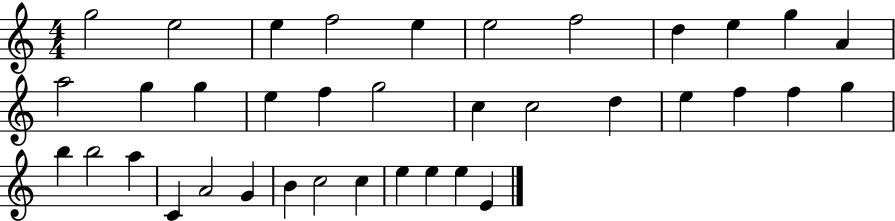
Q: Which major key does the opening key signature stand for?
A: C major